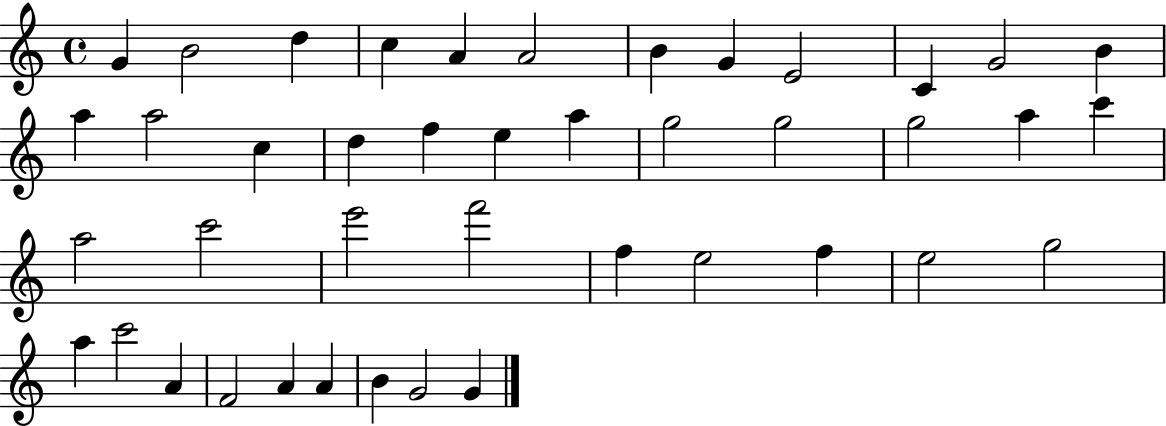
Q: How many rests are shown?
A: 0